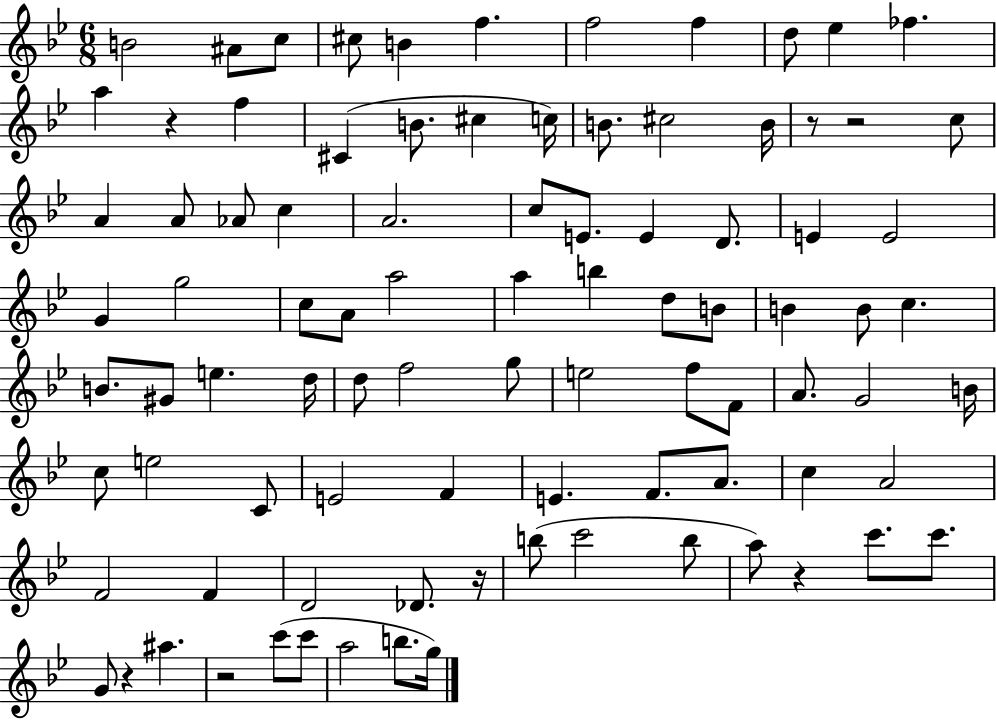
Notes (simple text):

B4/h A#4/e C5/e C#5/e B4/q F5/q. F5/h F5/q D5/e Eb5/q Fb5/q. A5/q R/q F5/q C#4/q B4/e. C#5/q C5/s B4/e. C#5/h B4/s R/e R/h C5/e A4/q A4/e Ab4/e C5/q A4/h. C5/e E4/e. E4/q D4/e. E4/q E4/h G4/q G5/h C5/e A4/e A5/h A5/q B5/q D5/e B4/e B4/q B4/e C5/q. B4/e. G#4/e E5/q. D5/s D5/e F5/h G5/e E5/h F5/e F4/e A4/e. G4/h B4/s C5/e E5/h C4/e E4/h F4/q E4/q. F4/e. A4/e. C5/q A4/h F4/h F4/q D4/h Db4/e. R/s B5/e C6/h B5/e A5/e R/q C6/e. C6/e. G4/e R/q A#5/q. R/h C6/e C6/e A5/h B5/e. G5/s